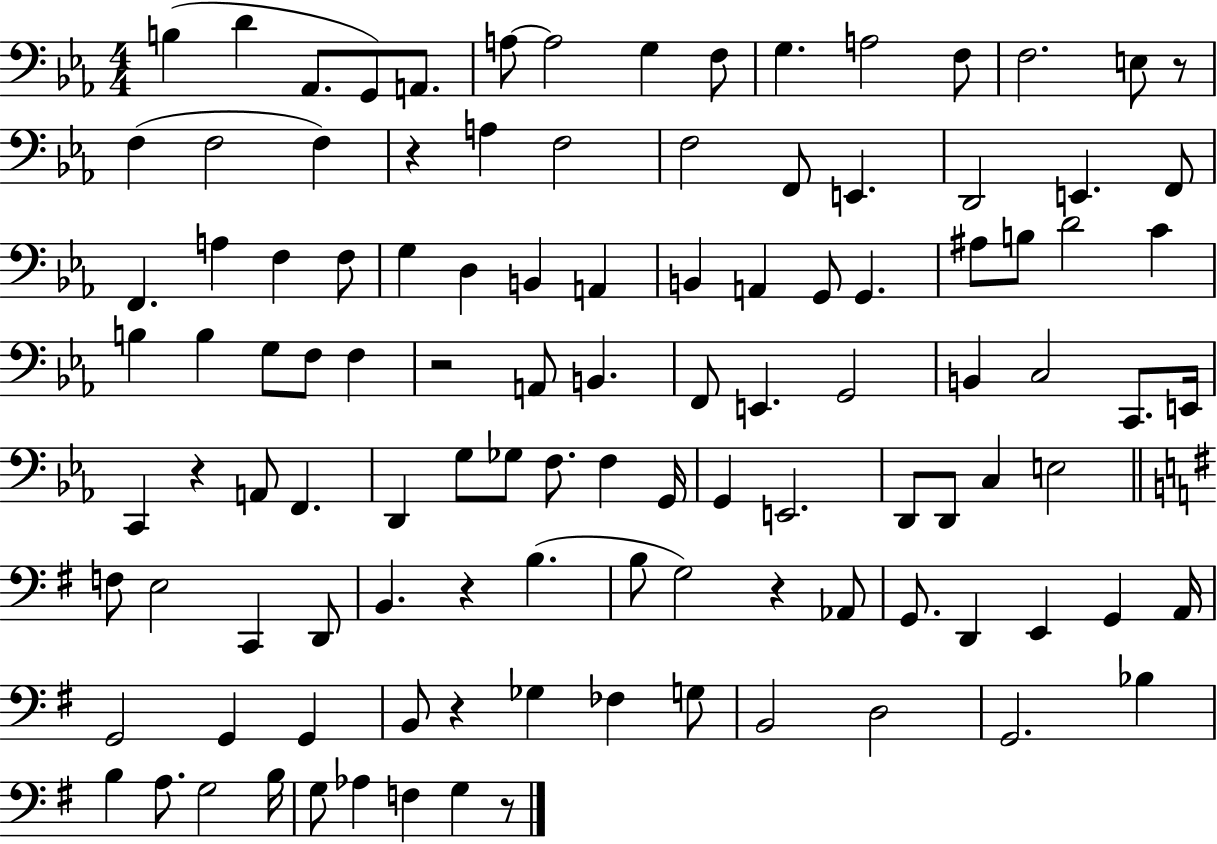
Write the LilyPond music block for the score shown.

{
  \clef bass
  \numericTimeSignature
  \time 4/4
  \key ees \major
  b4( d'4 aes,8. g,8) a,8. | a8~ a2 g4 f8 | g4. a2 f8 | f2. e8 r8 | \break f4( f2 f4) | r4 a4 f2 | f2 f,8 e,4. | d,2 e,4. f,8 | \break f,4. a4 f4 f8 | g4 d4 b,4 a,4 | b,4 a,4 g,8 g,4. | ais8 b8 d'2 c'4 | \break b4 b4 g8 f8 f4 | r2 a,8 b,4. | f,8 e,4. g,2 | b,4 c2 c,8. e,16 | \break c,4 r4 a,8 f,4. | d,4 g8 ges8 f8. f4 g,16 | g,4 e,2. | d,8 d,8 c4 e2 | \break \bar "||" \break \key g \major f8 e2 c,4 d,8 | b,4. r4 b4.( | b8 g2) r4 aes,8 | g,8. d,4 e,4 g,4 a,16 | \break g,2 g,4 g,4 | b,8 r4 ges4 fes4 g8 | b,2 d2 | g,2. bes4 | \break b4 a8. g2 b16 | g8 aes4 f4 g4 r8 | \bar "|."
}